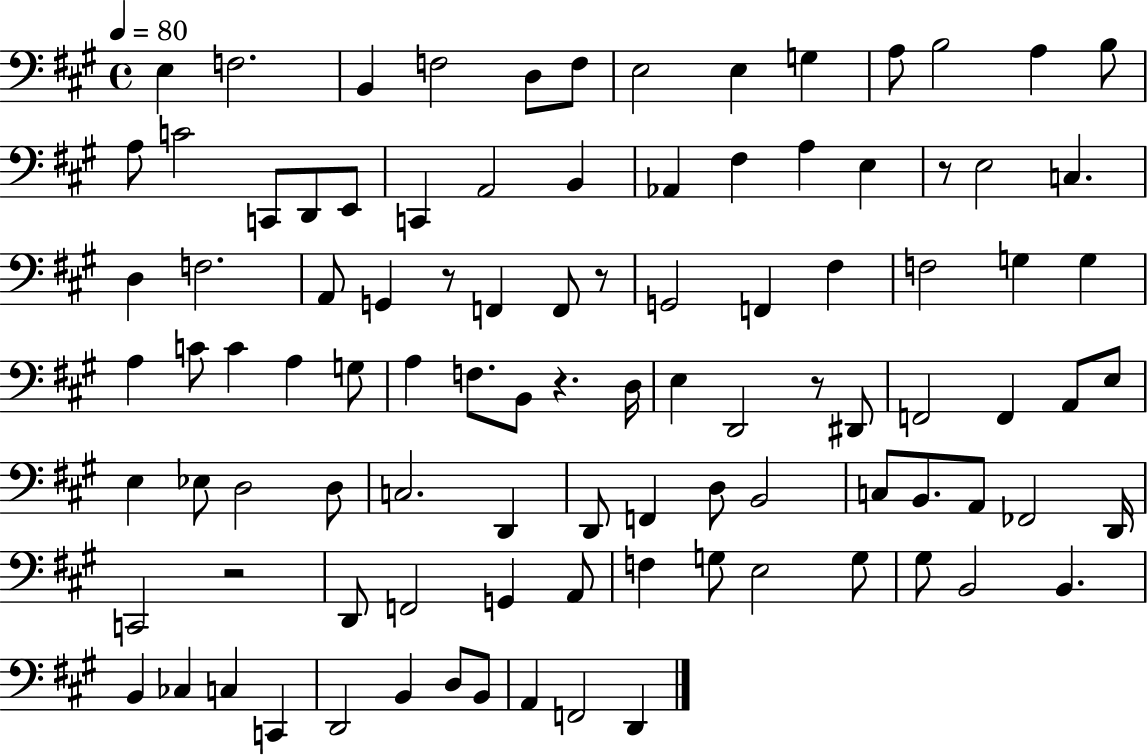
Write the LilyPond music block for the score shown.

{
  \clef bass
  \time 4/4
  \defaultTimeSignature
  \key a \major
  \tempo 4 = 80
  e4 f2. | b,4 f2 d8 f8 | e2 e4 g4 | a8 b2 a4 b8 | \break a8 c'2 c,8 d,8 e,8 | c,4 a,2 b,4 | aes,4 fis4 a4 e4 | r8 e2 c4. | \break d4 f2. | a,8 g,4 r8 f,4 f,8 r8 | g,2 f,4 fis4 | f2 g4 g4 | \break a4 c'8 c'4 a4 g8 | a4 f8. b,8 r4. d16 | e4 d,2 r8 dis,8 | f,2 f,4 a,8 e8 | \break e4 ees8 d2 d8 | c2. d,4 | d,8 f,4 d8 b,2 | c8 b,8. a,8 fes,2 d,16 | \break c,2 r2 | d,8 f,2 g,4 a,8 | f4 g8 e2 g8 | gis8 b,2 b,4. | \break b,4 ces4 c4 c,4 | d,2 b,4 d8 b,8 | a,4 f,2 d,4 | \bar "|."
}